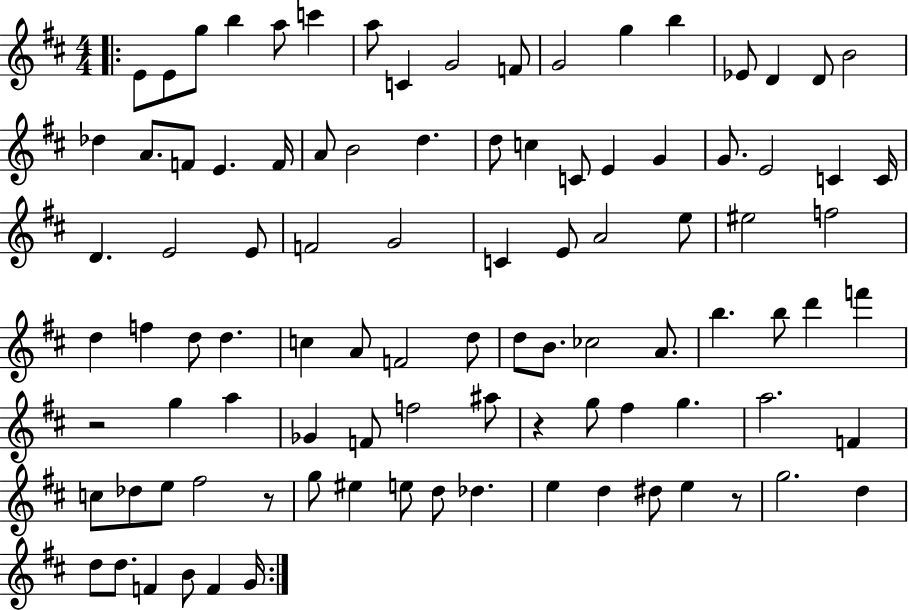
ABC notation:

X:1
T:
M:4/4
L:1/8
K:D
|: E E g b2 a =c'2 | a =C2 G4 =F | G4 g2 b2 | _E D2 D B4 |
_d2 A3/2 =F E3 =F/2 | A B4 d3 | d =c2 =C E2 G2 | G3/2 E4 =C2 =C/2 |
D3 E4 E | =F4 G4 | =C2 E A4 e | ^e4 =f4 |
d2 =f2 d d3 | =c2 A =F4 d | d B3/2 _c4 A3/2 | b3 b d'2 =f'2 |
z4 g2 a2 | _G2 =F =f4 ^a | z2 g f2 g3 | a6 =F2 |
=c _d e f4 z | g ^e2 =e d _d3 | e2 d2 ^d e2 z | g6 d2 |
d d3/2 =F2 B =F2 G/2 :|